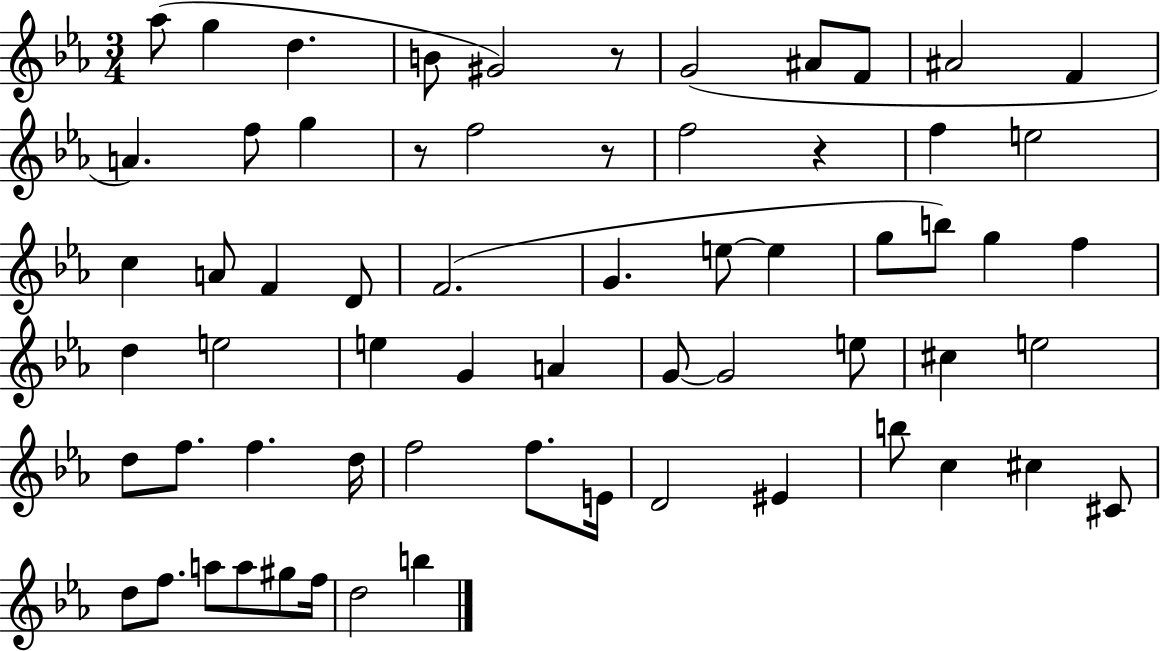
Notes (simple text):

Ab5/e G5/q D5/q. B4/e G#4/h R/e G4/h A#4/e F4/e A#4/h F4/q A4/q. F5/e G5/q R/e F5/h R/e F5/h R/q F5/q E5/h C5/q A4/e F4/q D4/e F4/h. G4/q. E5/e E5/q G5/e B5/e G5/q F5/q D5/q E5/h E5/q G4/q A4/q G4/e G4/h E5/e C#5/q E5/h D5/e F5/e. F5/q. D5/s F5/h F5/e. E4/s D4/h E#4/q B5/e C5/q C#5/q C#4/e D5/e F5/e. A5/e A5/e G#5/e F5/s D5/h B5/q